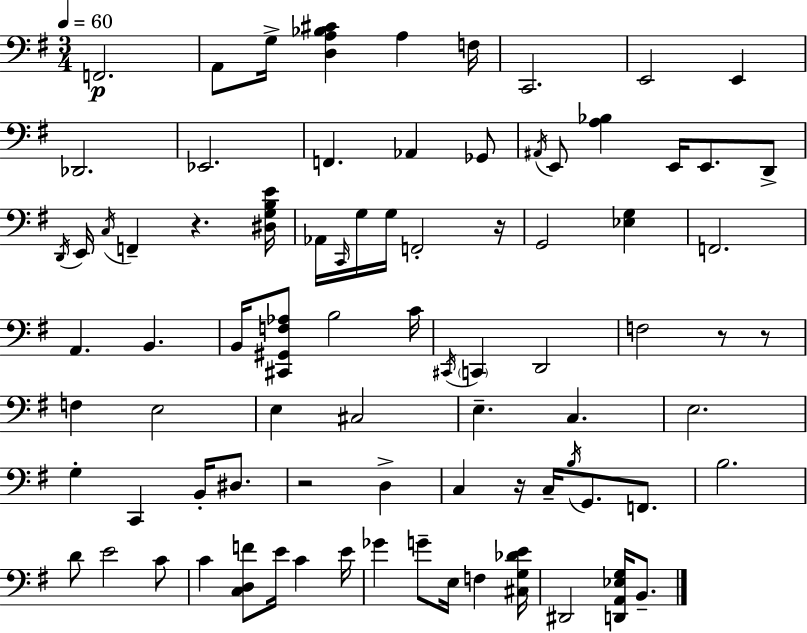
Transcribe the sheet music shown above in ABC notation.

X:1
T:
M:3/4
L:1/8
Q:1/4=60
K:G clef=bass
!p!=F,,6 | A,, !accent!G,/2 [D,A,_B,^C]2 A,2 =F,/2 | C,,6 | E,,4 E,,2 |
_D,,6 | _E,,6 | =F,,3 _A,,2 _G,, | {/^A,,/2} E,, [=A,_B,]2 E,,/2 E,,3/2 !accent!D,, |
{/D,,/2} E,,/2 {/C,/2} !tenuto!=F,,2 z3 [^D,G,B,E]/2 | _A,,/2 {C,,/2} G,/2 G,/2 .=F,,4 z/2 | G,,4 [_E,G,]2 | =F,,6 |
A,,3 B,,3 | B,,/2 [^C,,^G,,=F,_A,] B,4 =C/2 | {/^C,,/2} =C,,2 D,,4 | =F,4 z z |
=F,2 E,4 | E,2 ^C,4 | !tenuto!E,3 C,3 | E,6 |
.G,2 C,,2 .B,,/2 ^D,3/2 | z4 !accent!D,2 | C,2 z/2 !tenuto!C,/2 {/B,/2} G,,3/2 =F,,3/2 | B,6 |
D E4 C | C2 [C,D,=F] E/2 C2 E/2 | _G2 !tenuto!=G E,/2 =F,2 [^C,=G,_DE]/2 | ^D,,4 [=D,,A,,_E,G,]/2 !tenuto!B,,3/2 |]